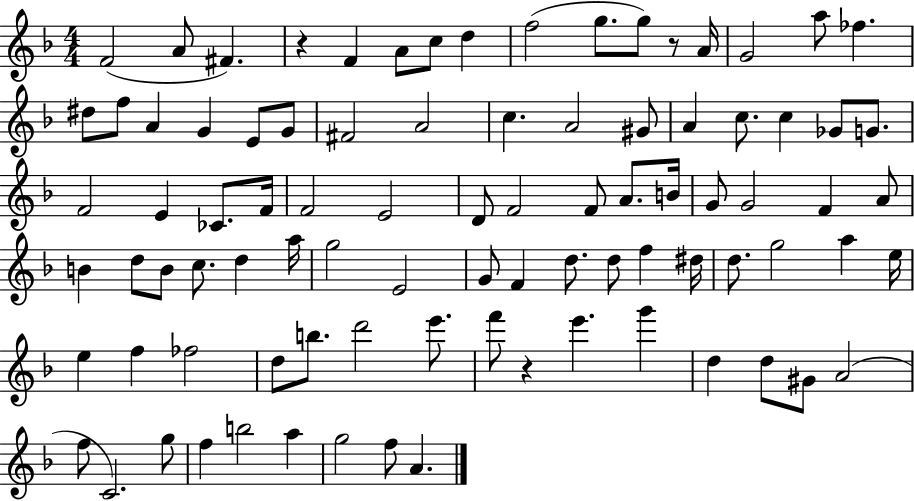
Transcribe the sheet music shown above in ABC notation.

X:1
T:
M:4/4
L:1/8
K:F
(F4 A ^F3) | z2 F2 A c d2 | (f4 g3/2 g) z A/2 | G4 a _f3 |
^d f A2 G2 E G | ^F4 A4 | c3 A4 ^G | A2 c3/2 c2 _G =G3/2 |
F4 E2 _C3/2 F/2 | F4 E4 | D F4 F A3/2 =B/2 | G G4 F2 A |
=B2 d =B c3/2 d2 a/2 | g4 E4 | G F2 d3/2 d f2 ^d/2 | d3/2 g4 a2 e/2 |
e2 f2 _f4 | d =b3/2 d'4 e'3/2 | f' z2 e'3 g'2 | d2 d ^G (A4 |
f C6) g | f2 =b4 a2 | g4 f A3 |]